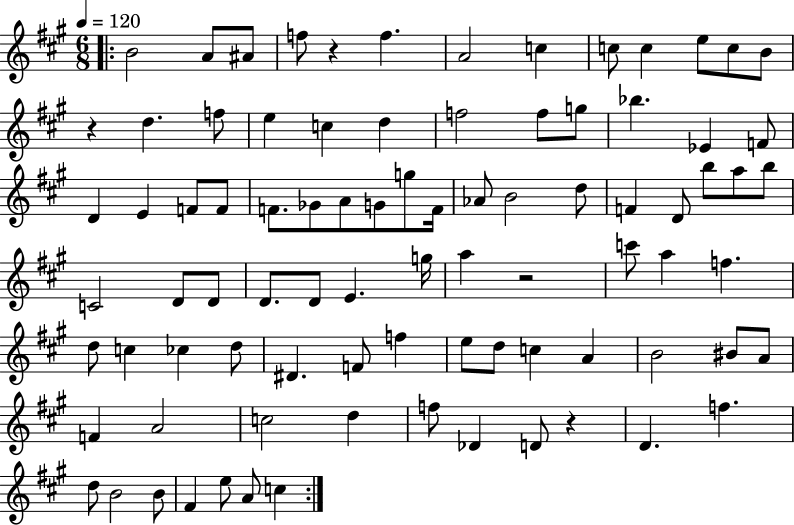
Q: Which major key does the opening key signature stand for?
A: A major